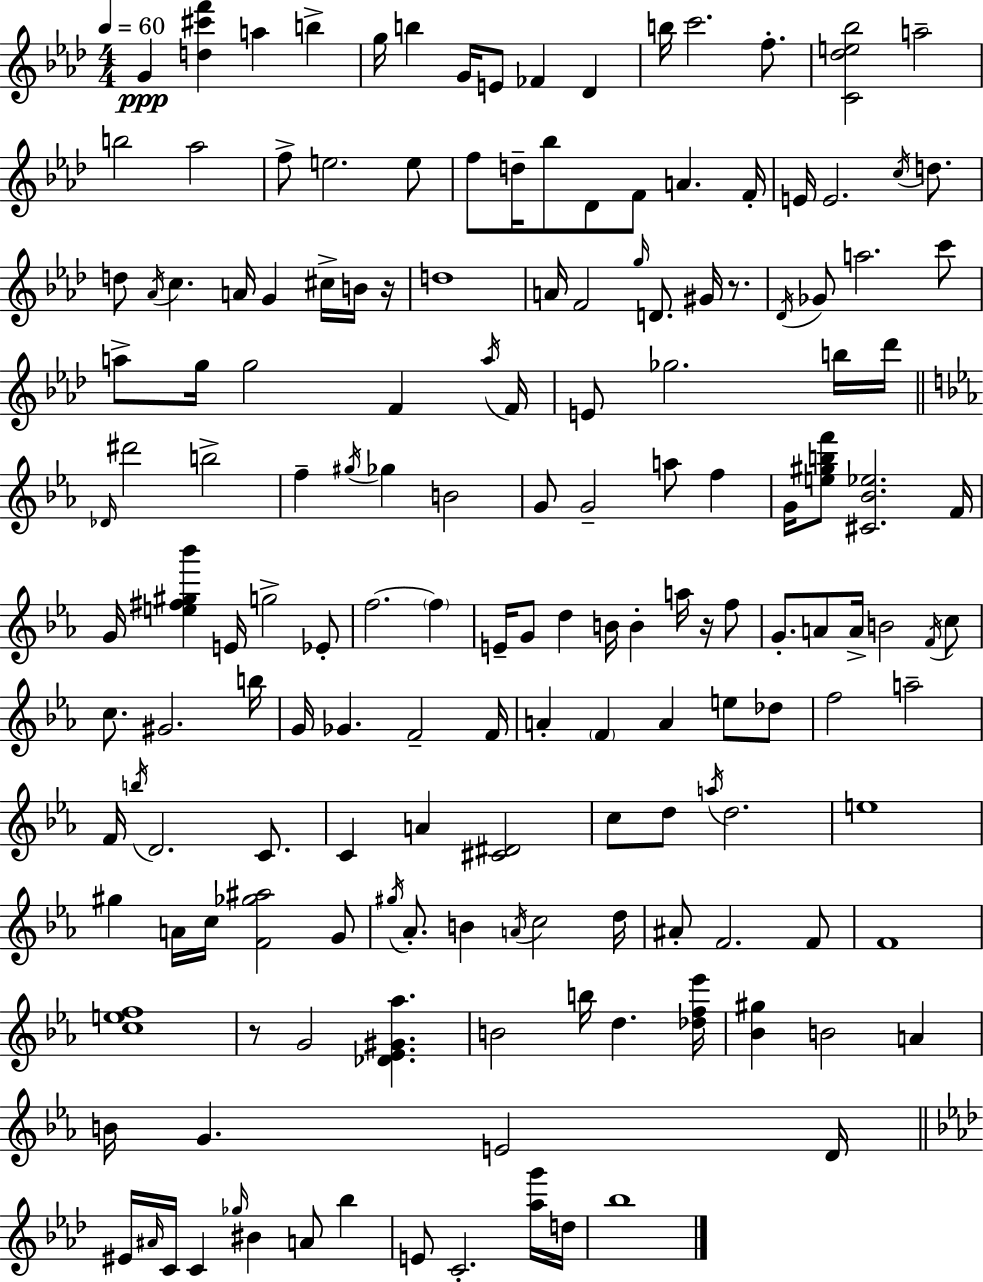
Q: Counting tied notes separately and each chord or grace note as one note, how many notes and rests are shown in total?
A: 165